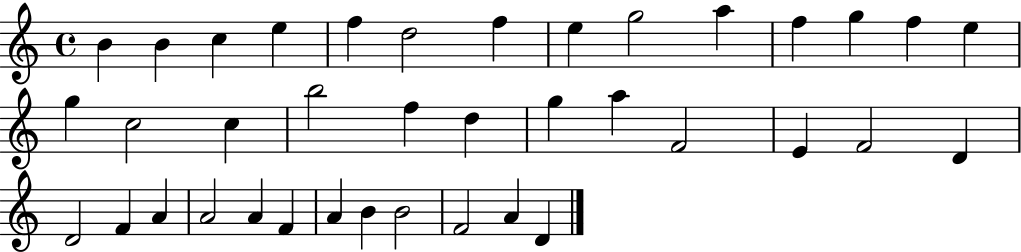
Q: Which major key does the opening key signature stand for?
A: C major